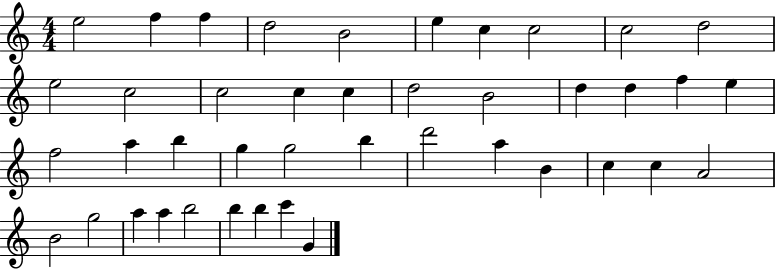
X:1
T:
M:4/4
L:1/8
K:C
e4 f2 f2 | d4 B4 | e2 c2 c4 | c4 d4 |
e4 c4 | c4 c2 c2 | d4 B4 | d2 d2 f2 e2 |
f4 a2 b2 | g2 g4 b2 | d'4 a2 B2 | c2 c2 A4 |
B4 g4 | a2 a2 b4 | b2 b2 c'2 G2 |]